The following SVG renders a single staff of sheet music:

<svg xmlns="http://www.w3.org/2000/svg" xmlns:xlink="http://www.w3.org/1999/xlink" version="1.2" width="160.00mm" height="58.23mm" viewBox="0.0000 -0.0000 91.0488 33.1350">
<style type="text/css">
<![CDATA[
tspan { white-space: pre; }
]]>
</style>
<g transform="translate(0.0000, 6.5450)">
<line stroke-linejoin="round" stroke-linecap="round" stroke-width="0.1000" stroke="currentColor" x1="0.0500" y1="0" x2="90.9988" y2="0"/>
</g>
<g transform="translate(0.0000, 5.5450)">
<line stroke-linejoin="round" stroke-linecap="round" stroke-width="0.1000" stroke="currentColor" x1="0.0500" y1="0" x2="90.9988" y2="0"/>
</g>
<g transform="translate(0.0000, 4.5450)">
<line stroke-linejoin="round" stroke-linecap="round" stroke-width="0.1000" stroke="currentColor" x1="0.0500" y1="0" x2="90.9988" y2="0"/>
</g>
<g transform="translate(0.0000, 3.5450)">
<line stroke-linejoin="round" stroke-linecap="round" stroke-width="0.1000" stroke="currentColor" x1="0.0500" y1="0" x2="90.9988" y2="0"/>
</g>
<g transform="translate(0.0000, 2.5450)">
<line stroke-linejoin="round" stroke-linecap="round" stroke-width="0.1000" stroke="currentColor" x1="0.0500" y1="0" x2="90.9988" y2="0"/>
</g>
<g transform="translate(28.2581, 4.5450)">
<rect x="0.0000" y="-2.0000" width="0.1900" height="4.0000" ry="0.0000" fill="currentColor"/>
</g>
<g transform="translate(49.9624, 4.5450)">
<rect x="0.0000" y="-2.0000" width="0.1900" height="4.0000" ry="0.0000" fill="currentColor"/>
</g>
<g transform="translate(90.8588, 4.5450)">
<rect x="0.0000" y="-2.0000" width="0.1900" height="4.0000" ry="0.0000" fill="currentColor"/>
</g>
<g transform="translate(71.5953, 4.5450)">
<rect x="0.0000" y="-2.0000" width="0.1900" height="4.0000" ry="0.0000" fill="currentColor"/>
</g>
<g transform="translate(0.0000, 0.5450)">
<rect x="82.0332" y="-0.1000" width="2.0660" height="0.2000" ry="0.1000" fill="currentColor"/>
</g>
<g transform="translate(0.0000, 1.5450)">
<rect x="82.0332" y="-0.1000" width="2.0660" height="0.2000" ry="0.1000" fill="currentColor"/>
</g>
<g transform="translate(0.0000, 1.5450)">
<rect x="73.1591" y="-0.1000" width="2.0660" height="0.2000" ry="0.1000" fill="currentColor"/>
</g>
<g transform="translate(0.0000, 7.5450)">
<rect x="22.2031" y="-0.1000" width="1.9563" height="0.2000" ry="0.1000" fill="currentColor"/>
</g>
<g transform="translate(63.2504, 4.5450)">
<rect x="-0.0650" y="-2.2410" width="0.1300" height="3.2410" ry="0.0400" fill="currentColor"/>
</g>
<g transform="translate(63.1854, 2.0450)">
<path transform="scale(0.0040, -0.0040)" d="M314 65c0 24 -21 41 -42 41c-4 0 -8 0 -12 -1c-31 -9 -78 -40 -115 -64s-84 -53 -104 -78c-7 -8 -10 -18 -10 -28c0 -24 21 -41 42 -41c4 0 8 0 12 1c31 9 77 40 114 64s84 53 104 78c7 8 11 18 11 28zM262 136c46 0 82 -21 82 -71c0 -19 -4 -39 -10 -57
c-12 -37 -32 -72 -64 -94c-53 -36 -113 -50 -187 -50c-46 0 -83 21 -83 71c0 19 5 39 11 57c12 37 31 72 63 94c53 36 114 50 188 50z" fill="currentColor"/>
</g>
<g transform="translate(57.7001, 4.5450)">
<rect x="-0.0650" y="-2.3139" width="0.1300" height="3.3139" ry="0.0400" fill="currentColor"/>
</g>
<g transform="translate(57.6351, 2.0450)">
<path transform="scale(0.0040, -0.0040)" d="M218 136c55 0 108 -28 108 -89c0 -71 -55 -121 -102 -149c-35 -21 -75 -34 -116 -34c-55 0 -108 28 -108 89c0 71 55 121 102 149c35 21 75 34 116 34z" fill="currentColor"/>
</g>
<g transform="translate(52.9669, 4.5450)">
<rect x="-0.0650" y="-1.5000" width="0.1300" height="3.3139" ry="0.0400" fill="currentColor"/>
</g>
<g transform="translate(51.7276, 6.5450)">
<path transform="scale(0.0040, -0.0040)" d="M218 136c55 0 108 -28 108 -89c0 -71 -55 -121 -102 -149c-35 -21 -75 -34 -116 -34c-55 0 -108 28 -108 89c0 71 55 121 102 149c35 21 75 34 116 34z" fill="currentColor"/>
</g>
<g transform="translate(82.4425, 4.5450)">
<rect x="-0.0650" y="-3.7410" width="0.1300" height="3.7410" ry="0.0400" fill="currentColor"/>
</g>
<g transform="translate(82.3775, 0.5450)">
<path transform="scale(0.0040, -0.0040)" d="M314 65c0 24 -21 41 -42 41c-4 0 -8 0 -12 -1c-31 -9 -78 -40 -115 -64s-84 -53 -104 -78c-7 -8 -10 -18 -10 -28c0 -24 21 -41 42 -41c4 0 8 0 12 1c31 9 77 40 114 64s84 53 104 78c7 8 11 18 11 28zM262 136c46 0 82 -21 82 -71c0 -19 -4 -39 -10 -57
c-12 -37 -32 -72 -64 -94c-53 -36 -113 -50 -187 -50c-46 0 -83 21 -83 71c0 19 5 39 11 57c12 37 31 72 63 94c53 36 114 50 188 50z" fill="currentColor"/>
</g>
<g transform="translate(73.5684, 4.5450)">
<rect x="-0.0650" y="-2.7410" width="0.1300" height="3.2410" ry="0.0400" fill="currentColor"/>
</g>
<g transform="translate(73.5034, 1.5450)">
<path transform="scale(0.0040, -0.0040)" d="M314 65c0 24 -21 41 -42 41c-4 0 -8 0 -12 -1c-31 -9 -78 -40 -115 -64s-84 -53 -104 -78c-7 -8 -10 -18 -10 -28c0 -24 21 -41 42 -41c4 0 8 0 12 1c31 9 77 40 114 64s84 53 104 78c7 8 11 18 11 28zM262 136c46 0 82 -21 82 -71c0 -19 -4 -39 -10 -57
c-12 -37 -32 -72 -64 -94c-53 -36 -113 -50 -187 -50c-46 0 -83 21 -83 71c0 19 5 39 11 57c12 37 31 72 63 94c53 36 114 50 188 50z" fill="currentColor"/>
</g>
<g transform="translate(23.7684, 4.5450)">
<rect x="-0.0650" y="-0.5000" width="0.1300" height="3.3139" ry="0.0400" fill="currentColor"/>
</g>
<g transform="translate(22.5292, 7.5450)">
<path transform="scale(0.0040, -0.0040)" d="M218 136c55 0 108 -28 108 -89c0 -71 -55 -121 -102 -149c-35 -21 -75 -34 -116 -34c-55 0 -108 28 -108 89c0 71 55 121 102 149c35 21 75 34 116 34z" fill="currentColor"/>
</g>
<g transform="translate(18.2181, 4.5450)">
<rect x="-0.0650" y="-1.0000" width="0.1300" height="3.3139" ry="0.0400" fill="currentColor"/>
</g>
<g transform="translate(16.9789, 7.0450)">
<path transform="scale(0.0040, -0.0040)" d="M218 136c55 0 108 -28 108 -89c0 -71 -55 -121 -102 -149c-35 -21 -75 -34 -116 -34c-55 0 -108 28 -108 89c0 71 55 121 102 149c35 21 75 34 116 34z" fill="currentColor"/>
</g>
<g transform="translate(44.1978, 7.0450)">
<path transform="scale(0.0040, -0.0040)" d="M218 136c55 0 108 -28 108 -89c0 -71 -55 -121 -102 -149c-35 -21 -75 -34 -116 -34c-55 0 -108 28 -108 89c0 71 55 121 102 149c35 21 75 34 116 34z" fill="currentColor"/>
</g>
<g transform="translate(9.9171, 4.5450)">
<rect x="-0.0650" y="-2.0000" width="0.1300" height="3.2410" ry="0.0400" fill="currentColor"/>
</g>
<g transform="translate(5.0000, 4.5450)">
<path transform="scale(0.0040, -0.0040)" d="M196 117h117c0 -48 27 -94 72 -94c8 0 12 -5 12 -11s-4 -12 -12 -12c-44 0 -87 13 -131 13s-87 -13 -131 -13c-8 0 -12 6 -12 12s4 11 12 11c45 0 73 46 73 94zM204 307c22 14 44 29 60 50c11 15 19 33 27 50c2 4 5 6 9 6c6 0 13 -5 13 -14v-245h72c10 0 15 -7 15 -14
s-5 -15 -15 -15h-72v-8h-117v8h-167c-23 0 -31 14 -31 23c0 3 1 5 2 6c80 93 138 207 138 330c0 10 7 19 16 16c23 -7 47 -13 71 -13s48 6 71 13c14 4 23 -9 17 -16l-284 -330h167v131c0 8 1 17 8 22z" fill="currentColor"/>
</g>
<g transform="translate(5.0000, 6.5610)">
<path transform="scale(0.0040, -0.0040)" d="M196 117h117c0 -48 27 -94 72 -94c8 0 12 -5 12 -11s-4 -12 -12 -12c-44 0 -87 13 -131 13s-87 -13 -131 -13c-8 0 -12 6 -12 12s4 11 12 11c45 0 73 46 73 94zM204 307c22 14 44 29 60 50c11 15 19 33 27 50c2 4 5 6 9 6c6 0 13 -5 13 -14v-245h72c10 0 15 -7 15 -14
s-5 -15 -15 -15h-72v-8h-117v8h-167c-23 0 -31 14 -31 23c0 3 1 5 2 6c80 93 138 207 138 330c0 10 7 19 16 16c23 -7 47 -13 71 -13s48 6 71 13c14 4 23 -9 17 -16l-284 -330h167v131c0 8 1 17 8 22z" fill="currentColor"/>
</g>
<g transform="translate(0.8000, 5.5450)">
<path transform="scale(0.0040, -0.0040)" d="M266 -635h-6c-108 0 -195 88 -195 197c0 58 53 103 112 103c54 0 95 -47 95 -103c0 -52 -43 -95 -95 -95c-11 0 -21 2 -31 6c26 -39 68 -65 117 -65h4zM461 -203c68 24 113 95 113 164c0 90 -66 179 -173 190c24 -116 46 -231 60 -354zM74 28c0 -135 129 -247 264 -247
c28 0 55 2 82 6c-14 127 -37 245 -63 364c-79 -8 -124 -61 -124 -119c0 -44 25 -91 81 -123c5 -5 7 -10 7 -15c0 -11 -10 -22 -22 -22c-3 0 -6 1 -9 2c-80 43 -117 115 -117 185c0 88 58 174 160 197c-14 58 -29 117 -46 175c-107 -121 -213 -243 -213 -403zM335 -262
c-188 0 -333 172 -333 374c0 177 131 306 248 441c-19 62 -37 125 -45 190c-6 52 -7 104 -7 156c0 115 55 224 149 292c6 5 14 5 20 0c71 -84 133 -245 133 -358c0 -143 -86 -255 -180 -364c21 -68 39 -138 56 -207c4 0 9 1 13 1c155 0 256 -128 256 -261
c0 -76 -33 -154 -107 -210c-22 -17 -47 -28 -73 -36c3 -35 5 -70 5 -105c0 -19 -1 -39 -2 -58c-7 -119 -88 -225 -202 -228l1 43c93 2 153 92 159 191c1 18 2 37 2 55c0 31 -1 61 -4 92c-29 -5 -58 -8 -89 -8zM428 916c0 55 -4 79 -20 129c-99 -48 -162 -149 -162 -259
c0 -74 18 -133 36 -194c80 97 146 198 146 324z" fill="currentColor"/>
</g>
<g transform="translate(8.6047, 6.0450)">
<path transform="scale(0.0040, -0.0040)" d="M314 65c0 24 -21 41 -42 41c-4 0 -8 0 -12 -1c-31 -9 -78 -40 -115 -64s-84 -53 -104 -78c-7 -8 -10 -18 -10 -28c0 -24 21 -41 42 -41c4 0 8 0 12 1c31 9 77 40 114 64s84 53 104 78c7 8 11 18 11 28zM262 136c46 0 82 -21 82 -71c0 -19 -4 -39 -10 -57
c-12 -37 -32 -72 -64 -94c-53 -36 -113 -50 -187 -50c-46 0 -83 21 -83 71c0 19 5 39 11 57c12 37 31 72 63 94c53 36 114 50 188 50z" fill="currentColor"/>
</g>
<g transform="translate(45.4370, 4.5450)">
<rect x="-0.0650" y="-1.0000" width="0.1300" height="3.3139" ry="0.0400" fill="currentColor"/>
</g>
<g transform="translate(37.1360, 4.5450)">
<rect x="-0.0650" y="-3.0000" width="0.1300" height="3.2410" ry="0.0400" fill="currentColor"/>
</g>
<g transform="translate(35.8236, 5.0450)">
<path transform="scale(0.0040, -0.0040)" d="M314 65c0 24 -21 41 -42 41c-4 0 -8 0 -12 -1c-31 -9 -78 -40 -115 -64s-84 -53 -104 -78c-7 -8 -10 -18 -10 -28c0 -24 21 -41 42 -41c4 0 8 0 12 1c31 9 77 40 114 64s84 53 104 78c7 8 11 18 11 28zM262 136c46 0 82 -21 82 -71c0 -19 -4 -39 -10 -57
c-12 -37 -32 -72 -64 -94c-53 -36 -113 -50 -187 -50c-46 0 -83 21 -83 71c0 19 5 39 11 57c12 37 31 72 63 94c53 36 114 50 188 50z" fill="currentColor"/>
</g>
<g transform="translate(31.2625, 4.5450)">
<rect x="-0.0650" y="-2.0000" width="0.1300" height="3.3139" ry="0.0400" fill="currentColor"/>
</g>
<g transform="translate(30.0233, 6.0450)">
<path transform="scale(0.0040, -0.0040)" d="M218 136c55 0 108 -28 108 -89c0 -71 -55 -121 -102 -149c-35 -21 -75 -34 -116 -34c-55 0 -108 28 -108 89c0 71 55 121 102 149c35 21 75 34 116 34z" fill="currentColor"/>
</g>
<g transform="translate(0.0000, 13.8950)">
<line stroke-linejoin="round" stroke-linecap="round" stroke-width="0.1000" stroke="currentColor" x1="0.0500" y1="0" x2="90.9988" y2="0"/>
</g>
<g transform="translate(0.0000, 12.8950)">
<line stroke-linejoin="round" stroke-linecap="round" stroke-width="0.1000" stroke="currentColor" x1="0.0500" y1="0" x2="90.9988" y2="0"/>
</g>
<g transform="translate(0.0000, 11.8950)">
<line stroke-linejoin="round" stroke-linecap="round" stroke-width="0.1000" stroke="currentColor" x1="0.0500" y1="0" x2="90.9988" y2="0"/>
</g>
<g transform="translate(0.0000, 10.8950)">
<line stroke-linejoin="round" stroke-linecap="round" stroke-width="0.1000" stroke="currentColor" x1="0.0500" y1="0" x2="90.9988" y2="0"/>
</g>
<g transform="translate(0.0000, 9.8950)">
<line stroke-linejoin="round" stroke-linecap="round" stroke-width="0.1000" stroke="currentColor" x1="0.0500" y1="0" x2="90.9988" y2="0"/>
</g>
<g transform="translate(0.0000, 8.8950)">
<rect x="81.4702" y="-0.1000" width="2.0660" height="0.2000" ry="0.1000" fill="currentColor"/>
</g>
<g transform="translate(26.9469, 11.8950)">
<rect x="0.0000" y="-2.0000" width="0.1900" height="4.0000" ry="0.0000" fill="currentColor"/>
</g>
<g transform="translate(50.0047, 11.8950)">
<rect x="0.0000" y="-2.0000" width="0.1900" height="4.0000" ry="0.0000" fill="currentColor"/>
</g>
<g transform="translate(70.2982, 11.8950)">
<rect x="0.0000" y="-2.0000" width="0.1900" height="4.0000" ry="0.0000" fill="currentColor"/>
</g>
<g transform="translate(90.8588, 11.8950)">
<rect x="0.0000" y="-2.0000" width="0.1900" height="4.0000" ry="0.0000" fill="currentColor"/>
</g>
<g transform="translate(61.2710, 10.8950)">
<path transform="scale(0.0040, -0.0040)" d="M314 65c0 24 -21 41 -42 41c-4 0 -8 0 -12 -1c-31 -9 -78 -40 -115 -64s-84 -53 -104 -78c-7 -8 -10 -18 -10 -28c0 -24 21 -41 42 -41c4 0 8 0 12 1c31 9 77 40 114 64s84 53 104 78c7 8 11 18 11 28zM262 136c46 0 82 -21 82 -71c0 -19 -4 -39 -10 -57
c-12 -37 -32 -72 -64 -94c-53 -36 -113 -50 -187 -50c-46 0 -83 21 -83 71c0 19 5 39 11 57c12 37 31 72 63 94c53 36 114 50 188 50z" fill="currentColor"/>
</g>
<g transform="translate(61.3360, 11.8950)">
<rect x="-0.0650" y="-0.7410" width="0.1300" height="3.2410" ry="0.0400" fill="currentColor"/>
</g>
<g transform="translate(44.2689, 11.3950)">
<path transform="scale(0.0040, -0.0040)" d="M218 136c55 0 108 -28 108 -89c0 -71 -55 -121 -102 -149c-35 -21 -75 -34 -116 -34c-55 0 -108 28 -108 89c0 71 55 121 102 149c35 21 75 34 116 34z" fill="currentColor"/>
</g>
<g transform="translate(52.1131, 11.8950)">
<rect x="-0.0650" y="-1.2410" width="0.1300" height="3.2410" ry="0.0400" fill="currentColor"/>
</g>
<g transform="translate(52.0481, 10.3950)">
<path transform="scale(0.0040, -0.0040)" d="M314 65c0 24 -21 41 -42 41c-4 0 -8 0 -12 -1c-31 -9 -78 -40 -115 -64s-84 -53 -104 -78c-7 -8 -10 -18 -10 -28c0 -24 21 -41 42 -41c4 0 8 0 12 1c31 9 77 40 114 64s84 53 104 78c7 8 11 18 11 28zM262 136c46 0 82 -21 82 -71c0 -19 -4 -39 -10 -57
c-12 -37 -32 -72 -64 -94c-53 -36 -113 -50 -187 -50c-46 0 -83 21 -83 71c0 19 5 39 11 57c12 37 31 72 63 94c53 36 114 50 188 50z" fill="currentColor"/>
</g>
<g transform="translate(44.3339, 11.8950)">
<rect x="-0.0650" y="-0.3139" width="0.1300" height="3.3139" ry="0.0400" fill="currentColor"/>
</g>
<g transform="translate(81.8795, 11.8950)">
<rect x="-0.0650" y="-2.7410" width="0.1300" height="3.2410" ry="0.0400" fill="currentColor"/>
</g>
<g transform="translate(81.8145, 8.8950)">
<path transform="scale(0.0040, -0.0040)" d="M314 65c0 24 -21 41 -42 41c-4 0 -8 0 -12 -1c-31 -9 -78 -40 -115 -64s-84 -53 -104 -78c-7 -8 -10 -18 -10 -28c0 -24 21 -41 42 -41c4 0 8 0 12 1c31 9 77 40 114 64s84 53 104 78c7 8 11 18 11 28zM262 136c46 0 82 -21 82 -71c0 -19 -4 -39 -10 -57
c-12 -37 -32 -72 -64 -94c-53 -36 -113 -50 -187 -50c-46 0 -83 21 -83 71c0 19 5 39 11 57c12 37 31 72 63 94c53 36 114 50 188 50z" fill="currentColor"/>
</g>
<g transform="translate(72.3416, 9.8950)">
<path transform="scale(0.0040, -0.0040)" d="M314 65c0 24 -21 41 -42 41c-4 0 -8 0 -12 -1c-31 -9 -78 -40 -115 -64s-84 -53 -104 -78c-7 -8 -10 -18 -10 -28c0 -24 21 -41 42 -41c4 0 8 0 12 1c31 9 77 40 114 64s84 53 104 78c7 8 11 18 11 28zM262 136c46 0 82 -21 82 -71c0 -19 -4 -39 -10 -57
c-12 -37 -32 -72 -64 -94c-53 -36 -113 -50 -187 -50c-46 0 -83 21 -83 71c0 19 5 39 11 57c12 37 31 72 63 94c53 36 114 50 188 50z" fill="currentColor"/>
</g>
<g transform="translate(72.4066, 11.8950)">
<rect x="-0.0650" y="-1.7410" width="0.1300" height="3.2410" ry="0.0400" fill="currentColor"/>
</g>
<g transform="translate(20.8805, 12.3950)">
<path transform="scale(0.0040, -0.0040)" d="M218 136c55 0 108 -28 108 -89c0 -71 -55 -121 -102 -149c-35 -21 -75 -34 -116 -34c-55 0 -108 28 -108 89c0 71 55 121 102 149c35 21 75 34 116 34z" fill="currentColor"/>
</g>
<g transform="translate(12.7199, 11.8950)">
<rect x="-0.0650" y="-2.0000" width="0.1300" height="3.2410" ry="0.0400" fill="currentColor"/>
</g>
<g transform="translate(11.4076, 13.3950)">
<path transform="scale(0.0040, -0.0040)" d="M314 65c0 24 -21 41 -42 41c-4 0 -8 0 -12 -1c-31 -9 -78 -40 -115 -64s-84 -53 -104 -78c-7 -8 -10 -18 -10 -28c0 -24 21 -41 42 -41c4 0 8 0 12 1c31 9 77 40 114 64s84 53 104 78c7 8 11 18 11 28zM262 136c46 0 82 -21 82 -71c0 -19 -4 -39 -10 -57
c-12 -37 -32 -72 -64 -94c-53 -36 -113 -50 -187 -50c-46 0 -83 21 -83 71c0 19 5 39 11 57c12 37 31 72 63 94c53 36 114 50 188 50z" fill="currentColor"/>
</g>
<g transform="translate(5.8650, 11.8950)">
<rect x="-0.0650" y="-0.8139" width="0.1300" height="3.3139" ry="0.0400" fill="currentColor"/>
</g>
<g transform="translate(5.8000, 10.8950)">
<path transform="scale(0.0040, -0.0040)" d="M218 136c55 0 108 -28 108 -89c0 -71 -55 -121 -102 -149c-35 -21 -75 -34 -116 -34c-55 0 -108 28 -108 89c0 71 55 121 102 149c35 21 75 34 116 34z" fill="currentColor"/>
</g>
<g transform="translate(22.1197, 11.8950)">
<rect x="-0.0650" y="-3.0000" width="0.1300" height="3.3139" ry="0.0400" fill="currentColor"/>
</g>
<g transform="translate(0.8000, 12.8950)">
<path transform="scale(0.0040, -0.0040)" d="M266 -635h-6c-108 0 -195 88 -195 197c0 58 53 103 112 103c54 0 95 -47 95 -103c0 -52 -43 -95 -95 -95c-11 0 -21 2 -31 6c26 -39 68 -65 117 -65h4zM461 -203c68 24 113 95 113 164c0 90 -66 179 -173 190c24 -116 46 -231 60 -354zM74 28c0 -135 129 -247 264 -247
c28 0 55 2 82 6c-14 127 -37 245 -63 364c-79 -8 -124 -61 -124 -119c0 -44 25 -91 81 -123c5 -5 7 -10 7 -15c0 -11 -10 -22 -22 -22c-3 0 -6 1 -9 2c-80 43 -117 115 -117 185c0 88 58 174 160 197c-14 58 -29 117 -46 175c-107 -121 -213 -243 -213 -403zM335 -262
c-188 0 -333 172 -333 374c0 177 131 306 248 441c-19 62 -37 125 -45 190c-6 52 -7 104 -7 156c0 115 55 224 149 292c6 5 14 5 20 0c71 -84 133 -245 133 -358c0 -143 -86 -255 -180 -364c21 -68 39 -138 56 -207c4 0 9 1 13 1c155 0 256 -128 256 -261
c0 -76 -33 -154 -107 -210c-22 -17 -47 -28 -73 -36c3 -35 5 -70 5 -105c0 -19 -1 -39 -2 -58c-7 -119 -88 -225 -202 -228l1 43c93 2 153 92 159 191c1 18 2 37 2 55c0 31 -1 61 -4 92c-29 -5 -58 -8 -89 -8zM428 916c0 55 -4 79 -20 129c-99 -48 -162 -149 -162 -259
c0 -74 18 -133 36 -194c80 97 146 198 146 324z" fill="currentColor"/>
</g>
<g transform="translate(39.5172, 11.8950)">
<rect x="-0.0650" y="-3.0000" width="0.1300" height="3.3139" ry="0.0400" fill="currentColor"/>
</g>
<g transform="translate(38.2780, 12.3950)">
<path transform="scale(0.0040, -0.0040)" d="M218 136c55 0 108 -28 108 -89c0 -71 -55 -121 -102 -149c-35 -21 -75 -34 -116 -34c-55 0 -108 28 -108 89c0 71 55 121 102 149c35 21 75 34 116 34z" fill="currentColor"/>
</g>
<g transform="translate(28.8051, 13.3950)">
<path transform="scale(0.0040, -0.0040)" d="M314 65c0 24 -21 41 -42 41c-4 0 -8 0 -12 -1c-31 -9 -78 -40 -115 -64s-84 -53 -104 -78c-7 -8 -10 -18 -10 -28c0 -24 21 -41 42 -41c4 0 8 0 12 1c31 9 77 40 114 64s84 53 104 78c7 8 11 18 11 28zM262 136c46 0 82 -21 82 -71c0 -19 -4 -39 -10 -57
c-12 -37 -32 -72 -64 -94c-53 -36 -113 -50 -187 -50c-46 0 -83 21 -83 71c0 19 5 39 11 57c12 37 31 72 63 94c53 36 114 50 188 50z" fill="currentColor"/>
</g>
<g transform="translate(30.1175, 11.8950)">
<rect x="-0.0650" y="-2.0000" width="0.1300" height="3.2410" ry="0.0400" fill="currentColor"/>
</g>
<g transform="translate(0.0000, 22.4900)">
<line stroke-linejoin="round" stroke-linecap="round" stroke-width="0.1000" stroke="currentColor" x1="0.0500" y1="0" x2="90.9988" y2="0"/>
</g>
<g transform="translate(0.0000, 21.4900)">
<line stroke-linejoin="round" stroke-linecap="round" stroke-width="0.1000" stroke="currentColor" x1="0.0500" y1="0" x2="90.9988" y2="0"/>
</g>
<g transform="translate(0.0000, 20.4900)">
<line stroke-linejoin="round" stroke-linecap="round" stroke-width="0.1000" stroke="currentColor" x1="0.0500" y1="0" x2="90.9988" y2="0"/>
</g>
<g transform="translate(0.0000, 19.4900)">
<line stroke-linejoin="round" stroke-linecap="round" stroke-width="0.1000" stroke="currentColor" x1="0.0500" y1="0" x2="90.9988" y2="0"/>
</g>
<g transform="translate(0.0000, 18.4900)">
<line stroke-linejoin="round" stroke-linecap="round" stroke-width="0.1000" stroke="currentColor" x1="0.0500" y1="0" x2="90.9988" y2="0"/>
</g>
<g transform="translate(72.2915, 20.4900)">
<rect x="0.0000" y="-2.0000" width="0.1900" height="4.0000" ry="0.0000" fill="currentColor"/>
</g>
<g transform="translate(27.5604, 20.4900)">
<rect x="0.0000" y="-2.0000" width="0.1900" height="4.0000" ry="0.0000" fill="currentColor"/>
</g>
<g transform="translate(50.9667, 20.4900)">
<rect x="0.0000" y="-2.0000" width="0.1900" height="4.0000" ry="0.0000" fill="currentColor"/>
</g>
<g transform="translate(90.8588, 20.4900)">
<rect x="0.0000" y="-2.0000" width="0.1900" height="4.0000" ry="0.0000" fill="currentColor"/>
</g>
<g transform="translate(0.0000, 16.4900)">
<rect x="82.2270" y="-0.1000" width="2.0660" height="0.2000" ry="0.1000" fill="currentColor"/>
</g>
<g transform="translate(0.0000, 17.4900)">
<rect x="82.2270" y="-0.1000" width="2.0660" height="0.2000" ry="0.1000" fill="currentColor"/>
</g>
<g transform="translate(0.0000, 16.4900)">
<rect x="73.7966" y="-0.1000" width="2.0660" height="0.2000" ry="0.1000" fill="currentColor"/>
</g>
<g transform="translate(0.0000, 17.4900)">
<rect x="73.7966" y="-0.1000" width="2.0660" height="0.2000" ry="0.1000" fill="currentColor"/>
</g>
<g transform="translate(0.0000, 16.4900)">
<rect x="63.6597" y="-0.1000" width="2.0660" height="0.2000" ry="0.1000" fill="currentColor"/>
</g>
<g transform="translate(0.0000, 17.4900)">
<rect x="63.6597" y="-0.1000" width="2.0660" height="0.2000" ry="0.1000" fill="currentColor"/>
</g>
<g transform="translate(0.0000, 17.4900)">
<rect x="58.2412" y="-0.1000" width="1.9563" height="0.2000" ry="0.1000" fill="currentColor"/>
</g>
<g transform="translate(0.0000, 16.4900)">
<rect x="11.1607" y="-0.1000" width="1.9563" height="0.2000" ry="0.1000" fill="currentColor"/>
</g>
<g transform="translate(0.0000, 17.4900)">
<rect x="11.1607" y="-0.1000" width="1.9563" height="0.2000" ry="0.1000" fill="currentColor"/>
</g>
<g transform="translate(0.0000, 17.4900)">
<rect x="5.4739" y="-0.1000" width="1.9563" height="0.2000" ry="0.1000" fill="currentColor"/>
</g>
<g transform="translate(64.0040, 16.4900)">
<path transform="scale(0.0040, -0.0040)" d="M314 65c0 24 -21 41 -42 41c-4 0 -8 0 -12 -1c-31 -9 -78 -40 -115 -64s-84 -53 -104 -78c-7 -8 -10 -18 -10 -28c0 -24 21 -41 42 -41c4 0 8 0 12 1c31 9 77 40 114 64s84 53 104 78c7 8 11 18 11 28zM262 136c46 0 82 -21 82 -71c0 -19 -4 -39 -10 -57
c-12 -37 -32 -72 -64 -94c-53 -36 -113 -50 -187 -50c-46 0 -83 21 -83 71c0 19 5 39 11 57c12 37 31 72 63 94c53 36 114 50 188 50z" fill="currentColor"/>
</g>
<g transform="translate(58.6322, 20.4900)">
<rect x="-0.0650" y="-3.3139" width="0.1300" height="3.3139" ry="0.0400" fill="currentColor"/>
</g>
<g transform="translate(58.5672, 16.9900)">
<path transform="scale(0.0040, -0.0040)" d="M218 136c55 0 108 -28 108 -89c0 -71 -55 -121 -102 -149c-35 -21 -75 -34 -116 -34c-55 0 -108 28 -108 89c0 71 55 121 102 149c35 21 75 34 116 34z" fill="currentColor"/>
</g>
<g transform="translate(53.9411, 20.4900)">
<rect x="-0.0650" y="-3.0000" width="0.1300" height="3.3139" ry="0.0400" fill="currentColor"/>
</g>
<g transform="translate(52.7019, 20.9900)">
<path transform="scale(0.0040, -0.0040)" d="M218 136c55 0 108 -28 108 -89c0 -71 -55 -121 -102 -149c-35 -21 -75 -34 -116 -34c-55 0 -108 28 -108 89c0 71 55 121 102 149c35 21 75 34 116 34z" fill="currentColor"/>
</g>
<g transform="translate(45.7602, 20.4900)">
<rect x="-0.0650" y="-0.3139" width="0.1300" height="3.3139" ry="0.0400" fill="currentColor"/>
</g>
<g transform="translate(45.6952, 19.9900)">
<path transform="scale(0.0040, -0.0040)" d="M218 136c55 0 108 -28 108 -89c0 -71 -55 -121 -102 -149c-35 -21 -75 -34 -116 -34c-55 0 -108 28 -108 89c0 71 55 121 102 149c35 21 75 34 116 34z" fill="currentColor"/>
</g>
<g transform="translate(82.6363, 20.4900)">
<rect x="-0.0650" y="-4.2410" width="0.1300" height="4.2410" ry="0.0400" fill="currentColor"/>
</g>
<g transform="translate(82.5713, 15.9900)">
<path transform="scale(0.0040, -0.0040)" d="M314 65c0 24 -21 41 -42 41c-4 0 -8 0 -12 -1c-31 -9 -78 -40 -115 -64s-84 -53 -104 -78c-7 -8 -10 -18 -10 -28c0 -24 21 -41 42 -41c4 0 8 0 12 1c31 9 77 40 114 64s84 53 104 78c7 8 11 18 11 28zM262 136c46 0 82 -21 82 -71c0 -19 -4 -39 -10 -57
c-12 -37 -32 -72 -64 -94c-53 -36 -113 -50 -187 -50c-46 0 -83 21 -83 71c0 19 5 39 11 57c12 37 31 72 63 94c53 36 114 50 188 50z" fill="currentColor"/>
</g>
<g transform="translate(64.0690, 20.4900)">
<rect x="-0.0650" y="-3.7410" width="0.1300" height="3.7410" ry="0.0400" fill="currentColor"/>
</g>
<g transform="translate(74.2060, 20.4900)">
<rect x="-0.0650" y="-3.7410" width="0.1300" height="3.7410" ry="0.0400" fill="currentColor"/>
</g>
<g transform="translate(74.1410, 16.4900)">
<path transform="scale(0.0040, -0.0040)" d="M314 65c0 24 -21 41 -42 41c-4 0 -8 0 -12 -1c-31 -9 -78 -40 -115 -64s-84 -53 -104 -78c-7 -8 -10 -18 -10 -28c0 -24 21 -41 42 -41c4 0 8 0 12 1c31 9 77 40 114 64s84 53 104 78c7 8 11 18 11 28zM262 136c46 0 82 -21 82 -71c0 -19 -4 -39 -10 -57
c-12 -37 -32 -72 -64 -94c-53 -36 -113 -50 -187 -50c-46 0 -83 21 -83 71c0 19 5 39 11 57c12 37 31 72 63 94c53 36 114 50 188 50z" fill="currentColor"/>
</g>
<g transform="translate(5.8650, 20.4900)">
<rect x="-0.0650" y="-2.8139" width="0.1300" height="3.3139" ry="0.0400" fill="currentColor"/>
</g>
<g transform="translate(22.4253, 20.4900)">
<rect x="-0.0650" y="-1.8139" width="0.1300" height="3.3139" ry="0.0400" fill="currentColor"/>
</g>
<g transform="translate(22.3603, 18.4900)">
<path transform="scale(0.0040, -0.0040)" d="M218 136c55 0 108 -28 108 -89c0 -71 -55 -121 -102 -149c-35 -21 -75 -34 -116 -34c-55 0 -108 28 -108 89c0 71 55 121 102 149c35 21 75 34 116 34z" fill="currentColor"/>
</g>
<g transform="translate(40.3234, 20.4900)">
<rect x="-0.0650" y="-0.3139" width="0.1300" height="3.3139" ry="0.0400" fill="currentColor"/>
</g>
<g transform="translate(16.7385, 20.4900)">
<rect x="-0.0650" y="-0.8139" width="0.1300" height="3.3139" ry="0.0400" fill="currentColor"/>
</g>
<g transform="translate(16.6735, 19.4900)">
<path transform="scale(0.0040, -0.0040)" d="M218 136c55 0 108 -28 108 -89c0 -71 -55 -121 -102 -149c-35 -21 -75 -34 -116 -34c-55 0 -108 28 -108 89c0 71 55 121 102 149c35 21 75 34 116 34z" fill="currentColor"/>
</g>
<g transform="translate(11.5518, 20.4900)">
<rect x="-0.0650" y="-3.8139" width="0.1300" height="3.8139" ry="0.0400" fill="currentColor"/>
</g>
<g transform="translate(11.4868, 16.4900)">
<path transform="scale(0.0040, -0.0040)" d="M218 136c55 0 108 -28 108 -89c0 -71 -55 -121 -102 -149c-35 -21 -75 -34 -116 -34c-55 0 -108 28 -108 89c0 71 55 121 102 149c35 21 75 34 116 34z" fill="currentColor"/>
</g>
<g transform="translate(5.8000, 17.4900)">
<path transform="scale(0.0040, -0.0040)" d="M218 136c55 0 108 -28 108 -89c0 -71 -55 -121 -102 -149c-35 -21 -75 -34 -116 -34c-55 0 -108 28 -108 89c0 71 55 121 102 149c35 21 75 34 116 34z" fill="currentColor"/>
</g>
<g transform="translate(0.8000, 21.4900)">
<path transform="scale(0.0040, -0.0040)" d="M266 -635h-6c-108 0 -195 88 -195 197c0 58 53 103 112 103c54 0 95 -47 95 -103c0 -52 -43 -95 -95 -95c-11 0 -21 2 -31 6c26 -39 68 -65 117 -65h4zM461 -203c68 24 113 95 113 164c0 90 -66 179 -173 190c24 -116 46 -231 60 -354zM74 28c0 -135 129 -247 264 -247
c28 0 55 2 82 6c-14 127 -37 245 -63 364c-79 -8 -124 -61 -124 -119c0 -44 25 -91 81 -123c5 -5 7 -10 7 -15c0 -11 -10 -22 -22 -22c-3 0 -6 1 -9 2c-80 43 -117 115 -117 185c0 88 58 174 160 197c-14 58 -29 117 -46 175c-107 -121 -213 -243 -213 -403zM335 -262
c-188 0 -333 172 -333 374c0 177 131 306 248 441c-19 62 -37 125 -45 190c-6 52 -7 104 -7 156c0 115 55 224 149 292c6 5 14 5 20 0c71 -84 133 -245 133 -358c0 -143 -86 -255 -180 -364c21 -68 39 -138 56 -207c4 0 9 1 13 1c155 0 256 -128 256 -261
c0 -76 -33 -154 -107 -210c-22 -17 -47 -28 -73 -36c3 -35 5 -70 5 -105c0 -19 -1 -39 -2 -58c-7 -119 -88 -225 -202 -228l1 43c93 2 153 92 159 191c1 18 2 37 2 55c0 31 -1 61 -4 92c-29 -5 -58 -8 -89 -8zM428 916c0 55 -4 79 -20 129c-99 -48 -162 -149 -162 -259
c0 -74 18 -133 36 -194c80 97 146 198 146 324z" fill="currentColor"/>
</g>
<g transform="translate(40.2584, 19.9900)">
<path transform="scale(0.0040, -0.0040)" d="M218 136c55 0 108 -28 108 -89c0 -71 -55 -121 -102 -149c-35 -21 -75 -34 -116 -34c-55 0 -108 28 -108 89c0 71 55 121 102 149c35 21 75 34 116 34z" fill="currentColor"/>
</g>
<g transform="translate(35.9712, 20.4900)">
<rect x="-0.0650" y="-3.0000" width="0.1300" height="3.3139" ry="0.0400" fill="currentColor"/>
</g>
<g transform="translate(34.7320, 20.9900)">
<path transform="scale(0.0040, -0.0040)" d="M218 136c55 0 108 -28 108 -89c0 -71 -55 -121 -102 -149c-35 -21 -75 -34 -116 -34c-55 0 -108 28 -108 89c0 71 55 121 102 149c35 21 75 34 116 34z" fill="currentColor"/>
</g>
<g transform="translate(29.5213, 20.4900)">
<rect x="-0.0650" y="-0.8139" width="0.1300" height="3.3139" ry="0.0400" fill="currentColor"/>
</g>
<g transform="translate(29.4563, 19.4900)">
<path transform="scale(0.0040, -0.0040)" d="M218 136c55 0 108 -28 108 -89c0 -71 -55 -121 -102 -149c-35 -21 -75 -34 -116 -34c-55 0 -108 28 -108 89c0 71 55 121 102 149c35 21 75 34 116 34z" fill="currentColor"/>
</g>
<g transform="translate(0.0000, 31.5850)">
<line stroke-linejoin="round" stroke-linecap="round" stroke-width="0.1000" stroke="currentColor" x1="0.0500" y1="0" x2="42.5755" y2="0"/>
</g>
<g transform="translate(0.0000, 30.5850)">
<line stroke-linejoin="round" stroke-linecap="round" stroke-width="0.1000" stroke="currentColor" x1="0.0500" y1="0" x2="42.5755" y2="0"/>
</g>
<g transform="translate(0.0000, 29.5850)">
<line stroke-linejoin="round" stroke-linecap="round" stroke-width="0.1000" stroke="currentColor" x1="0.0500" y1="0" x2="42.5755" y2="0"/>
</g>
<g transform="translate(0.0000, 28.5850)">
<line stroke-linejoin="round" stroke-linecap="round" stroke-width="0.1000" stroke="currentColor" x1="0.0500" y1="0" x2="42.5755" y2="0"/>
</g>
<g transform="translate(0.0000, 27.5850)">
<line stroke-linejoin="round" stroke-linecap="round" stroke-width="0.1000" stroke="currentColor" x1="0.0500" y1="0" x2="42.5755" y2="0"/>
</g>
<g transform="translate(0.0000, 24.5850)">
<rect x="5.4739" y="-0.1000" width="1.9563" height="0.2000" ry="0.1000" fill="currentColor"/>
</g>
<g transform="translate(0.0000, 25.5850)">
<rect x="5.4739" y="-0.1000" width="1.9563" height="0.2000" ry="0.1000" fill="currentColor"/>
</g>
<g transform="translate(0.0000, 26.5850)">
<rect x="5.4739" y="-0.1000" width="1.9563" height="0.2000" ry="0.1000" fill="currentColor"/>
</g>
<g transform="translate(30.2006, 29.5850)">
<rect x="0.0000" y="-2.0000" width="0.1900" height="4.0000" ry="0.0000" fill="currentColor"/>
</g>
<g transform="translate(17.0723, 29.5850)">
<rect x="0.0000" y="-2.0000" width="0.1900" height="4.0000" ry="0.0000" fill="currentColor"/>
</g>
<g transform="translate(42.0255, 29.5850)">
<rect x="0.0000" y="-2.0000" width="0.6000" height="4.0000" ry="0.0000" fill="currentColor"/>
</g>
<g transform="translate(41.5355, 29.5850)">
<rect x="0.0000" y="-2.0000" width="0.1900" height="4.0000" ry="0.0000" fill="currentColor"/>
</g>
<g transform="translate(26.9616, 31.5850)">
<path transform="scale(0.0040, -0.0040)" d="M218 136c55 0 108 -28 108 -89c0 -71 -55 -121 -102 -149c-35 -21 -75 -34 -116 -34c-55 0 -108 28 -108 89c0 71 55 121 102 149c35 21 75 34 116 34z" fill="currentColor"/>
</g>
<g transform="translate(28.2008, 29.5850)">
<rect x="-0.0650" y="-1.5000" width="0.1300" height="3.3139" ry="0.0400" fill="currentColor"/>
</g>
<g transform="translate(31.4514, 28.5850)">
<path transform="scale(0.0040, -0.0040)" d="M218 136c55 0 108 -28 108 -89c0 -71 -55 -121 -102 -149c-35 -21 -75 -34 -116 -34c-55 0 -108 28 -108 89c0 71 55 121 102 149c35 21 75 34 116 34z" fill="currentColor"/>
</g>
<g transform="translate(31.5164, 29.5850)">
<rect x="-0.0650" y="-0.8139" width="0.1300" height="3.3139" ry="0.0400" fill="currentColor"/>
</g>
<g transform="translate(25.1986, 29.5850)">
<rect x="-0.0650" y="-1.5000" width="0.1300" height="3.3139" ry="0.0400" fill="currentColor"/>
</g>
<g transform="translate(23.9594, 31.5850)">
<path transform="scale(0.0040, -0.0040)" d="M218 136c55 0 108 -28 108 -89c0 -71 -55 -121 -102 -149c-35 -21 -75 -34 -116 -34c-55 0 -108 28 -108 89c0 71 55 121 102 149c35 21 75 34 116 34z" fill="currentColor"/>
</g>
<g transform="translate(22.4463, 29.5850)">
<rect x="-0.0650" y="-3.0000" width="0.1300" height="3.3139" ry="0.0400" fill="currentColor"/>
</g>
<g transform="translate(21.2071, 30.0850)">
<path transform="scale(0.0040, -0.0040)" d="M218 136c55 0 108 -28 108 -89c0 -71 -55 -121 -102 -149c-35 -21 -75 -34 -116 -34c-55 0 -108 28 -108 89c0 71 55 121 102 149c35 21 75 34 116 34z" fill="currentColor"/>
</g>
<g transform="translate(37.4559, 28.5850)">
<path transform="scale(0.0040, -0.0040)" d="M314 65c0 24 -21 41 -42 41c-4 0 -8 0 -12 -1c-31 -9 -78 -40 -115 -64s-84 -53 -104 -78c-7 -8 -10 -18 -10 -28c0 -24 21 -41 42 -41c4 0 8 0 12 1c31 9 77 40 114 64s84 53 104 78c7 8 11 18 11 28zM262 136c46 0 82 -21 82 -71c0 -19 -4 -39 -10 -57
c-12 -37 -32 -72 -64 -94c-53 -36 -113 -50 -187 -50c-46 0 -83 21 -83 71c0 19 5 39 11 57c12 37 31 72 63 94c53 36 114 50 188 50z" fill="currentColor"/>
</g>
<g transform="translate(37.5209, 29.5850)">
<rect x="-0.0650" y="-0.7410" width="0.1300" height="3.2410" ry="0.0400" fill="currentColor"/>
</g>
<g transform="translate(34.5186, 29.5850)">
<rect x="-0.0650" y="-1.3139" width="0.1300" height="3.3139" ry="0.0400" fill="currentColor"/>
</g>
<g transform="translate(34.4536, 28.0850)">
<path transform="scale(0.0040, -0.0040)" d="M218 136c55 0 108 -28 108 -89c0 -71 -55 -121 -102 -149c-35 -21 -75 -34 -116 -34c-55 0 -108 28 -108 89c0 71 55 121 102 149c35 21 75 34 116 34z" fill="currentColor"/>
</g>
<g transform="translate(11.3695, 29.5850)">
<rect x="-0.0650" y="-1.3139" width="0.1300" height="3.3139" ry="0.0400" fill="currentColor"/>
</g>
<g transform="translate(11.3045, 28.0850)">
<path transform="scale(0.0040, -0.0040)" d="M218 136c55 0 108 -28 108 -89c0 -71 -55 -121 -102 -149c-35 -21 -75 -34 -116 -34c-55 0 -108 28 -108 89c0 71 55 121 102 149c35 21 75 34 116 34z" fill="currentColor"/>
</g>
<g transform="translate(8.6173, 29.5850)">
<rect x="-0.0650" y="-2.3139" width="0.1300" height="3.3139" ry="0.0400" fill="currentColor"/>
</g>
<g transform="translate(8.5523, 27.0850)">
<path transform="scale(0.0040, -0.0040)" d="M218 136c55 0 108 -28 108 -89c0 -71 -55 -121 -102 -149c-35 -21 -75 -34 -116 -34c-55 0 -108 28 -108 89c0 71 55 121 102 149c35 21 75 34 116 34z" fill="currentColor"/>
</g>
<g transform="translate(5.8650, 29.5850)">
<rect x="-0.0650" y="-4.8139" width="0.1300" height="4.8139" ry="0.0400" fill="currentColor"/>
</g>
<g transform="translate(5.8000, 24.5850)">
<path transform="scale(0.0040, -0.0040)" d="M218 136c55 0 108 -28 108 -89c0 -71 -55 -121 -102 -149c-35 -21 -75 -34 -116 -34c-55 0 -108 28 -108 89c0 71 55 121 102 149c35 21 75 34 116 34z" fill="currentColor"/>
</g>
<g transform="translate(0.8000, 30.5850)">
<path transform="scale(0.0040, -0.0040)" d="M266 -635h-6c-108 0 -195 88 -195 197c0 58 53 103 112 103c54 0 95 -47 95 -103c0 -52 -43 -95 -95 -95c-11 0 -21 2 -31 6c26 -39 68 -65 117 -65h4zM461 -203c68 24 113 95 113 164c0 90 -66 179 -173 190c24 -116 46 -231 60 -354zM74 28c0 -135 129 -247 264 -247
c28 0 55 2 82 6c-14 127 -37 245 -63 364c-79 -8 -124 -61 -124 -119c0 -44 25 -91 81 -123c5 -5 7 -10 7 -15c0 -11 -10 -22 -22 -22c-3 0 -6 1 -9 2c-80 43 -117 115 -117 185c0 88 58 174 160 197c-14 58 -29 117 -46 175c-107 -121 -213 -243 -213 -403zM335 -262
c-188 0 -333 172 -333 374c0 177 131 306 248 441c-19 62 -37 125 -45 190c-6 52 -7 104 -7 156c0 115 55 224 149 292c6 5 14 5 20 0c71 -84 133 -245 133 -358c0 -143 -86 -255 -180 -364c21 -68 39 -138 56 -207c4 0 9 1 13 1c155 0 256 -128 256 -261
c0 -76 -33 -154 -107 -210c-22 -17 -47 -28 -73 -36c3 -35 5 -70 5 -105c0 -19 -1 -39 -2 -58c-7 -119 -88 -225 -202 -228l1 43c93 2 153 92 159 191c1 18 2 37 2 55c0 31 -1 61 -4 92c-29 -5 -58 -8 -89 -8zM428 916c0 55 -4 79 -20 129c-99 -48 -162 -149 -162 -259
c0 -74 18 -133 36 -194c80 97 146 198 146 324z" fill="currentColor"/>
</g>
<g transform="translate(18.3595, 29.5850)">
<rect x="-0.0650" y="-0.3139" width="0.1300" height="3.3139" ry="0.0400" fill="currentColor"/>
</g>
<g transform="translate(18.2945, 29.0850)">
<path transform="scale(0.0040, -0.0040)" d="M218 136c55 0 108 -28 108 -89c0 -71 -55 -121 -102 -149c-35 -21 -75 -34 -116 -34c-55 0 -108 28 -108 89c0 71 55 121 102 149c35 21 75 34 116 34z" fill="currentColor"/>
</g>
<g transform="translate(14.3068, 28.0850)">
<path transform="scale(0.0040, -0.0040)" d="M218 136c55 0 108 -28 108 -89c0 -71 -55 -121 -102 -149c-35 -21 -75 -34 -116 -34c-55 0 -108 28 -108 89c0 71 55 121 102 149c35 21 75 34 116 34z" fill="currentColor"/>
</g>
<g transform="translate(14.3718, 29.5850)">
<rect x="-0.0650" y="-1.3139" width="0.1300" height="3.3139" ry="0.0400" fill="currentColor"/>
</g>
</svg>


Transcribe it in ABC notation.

X:1
T:
M:4/4
L:1/8
K:C
F4 D2 C2 | F2 A4 D2 | E2 g2 g4 | a4 c'4 |
d2 F4 A2 | F4 A2 c2 | e4 d4 | f4 a4 |
a2 c'2 d2 f2 | d2 A2 c2 c2 | A2 b2 c'4 | c'4 d'4 |
e'2 g2 e2 e2 | c2 A2 E2 E2 | d2 e2 d4 |]